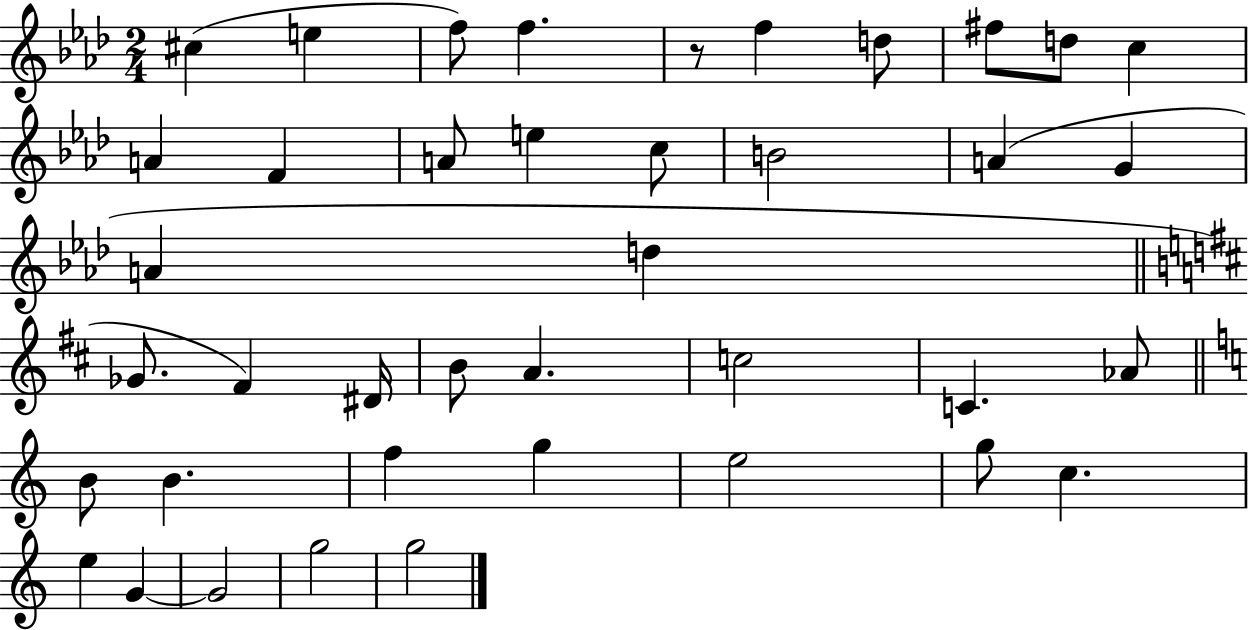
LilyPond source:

{
  \clef treble
  \numericTimeSignature
  \time 2/4
  \key aes \major
  cis''4( e''4 | f''8) f''4. | r8 f''4 d''8 | fis''8 d''8 c''4 | \break a'4 f'4 | a'8 e''4 c''8 | b'2 | a'4( g'4 | \break a'4 d''4 | \bar "||" \break \key b \minor ges'8. fis'4) dis'16 | b'8 a'4. | c''2 | c'4. aes'8 | \break \bar "||" \break \key c \major b'8 b'4. | f''4 g''4 | e''2 | g''8 c''4. | \break e''4 g'4~ | g'2 | g''2 | g''2 | \break \bar "|."
}